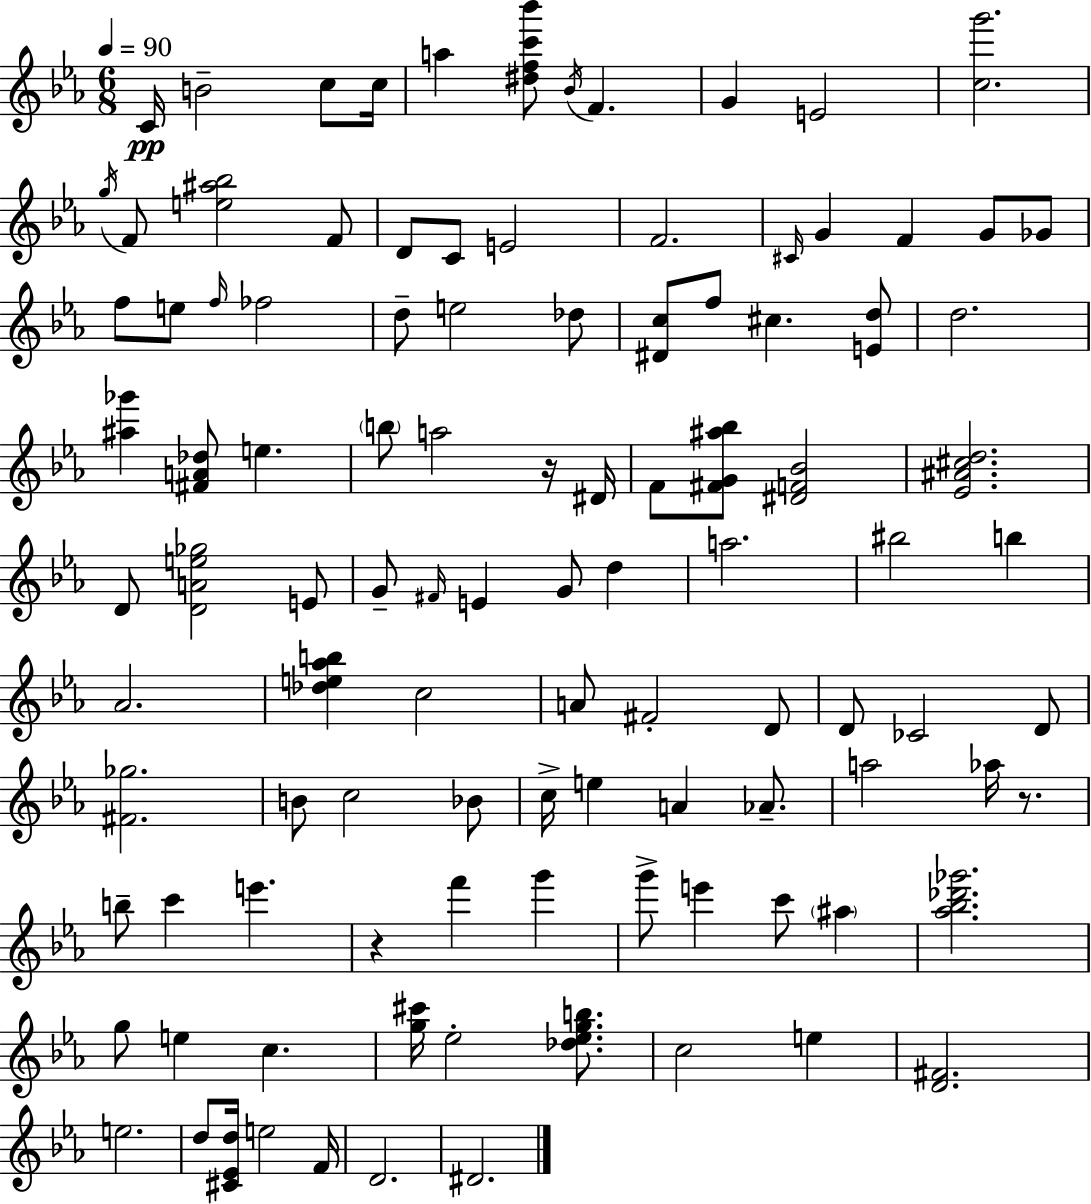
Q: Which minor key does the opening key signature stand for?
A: C minor